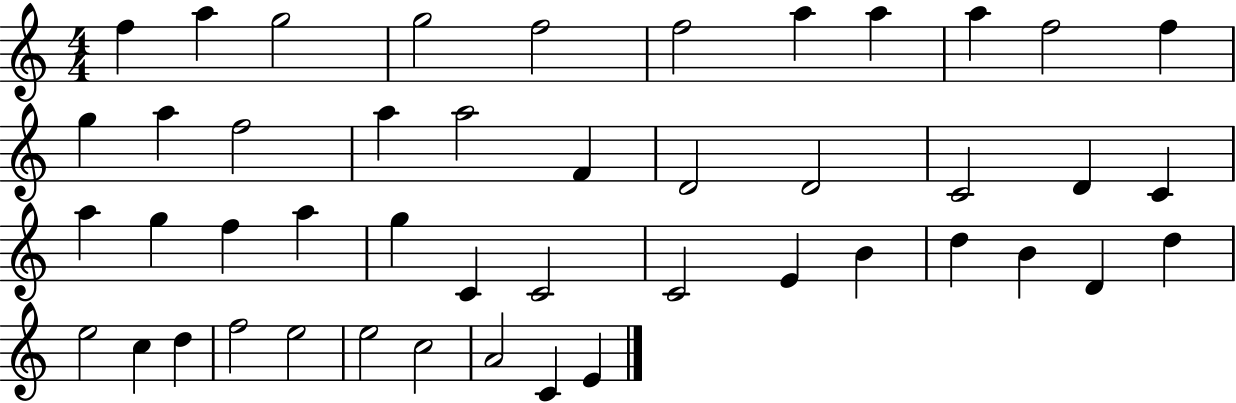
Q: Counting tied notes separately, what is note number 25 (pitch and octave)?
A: F5